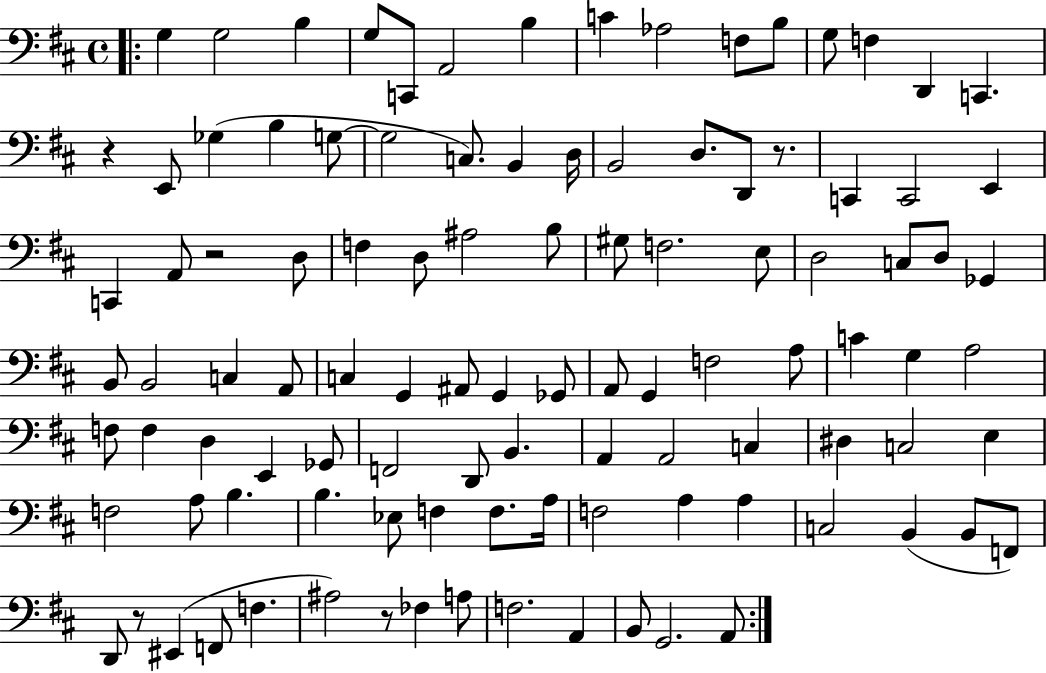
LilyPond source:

{
  \clef bass
  \time 4/4
  \defaultTimeSignature
  \key d \major
  \repeat volta 2 { \bar ".|:" g4 g2 b4 | g8 c,8 a,2 b4 | c'4 aes2 f8 b8 | g8 f4 d,4 c,4. | \break r4 e,8 ges4( b4 g8~ | g2 c8.) b,4 d16 | b,2 d8. d,8 r8. | c,4 c,2 e,4 | \break c,4 a,8 r2 d8 | f4 d8 ais2 b8 | gis8 f2. e8 | d2 c8 d8 ges,4 | \break b,8 b,2 c4 a,8 | c4 g,4 ais,8 g,4 ges,8 | a,8 g,4 f2 a8 | c'4 g4 a2 | \break f8 f4 d4 e,4 ges,8 | f,2 d,8 b,4. | a,4 a,2 c4 | dis4 c2 e4 | \break f2 a8 b4. | b4. ees8 f4 f8. a16 | f2 a4 a4 | c2 b,4( b,8 f,8) | \break d,8 r8 eis,4( f,8 f4. | ais2) r8 fes4 a8 | f2. a,4 | b,8 g,2. a,8 | \break }
}